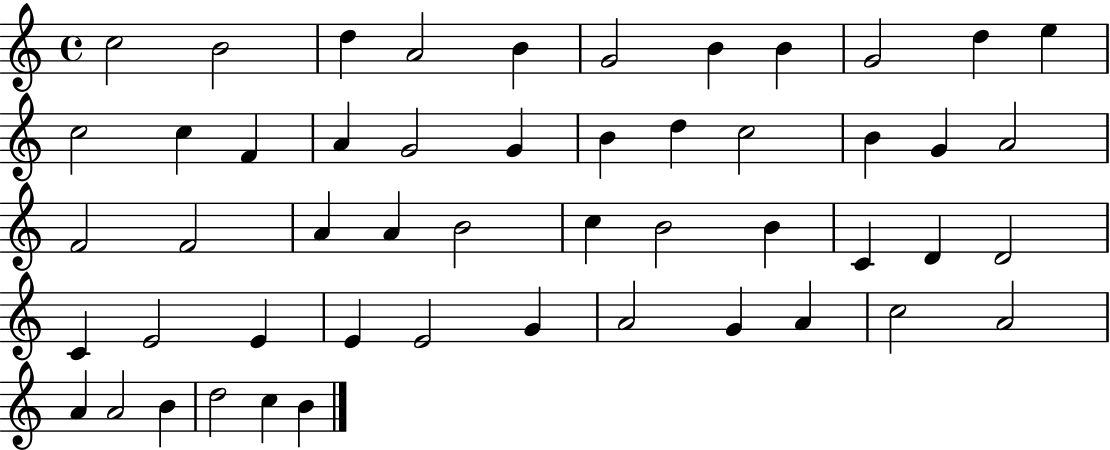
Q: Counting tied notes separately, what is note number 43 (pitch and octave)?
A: A4